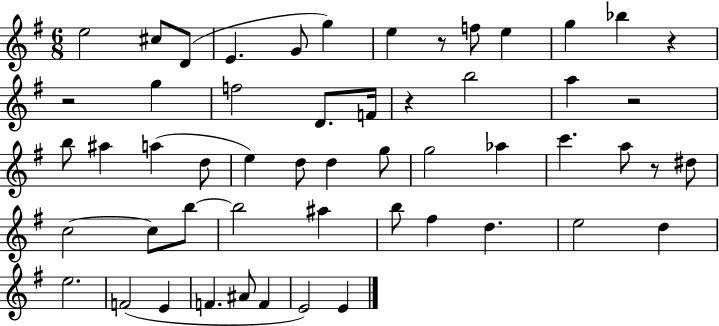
X:1
T:
M:6/8
L:1/8
K:G
e4 ^c (D | E3 G g2) | e2 z =f e2 | g2 _b2 z2 |
z4 g2 | =f4 D3/2 =F/2 | z2 b4 | a2 z4 |
b ^a2 (=a2 d | e2) d d2 g | g4 _a2 | c'3 a z ^d |
c4- c b- | b4 ^a2 | b f2 d3 | e4 d2 |
e6 | (=F4 E2 | =F3 ^A =F2 | E4) E2 |]